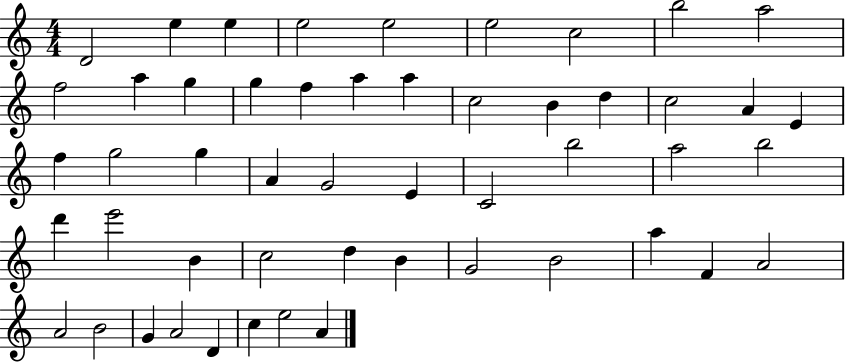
D4/h E5/q E5/q E5/h E5/h E5/h C5/h B5/h A5/h F5/h A5/q G5/q G5/q F5/q A5/q A5/q C5/h B4/q D5/q C5/h A4/q E4/q F5/q G5/h G5/q A4/q G4/h E4/q C4/h B5/h A5/h B5/h D6/q E6/h B4/q C5/h D5/q B4/q G4/h B4/h A5/q F4/q A4/h A4/h B4/h G4/q A4/h D4/q C5/q E5/h A4/q